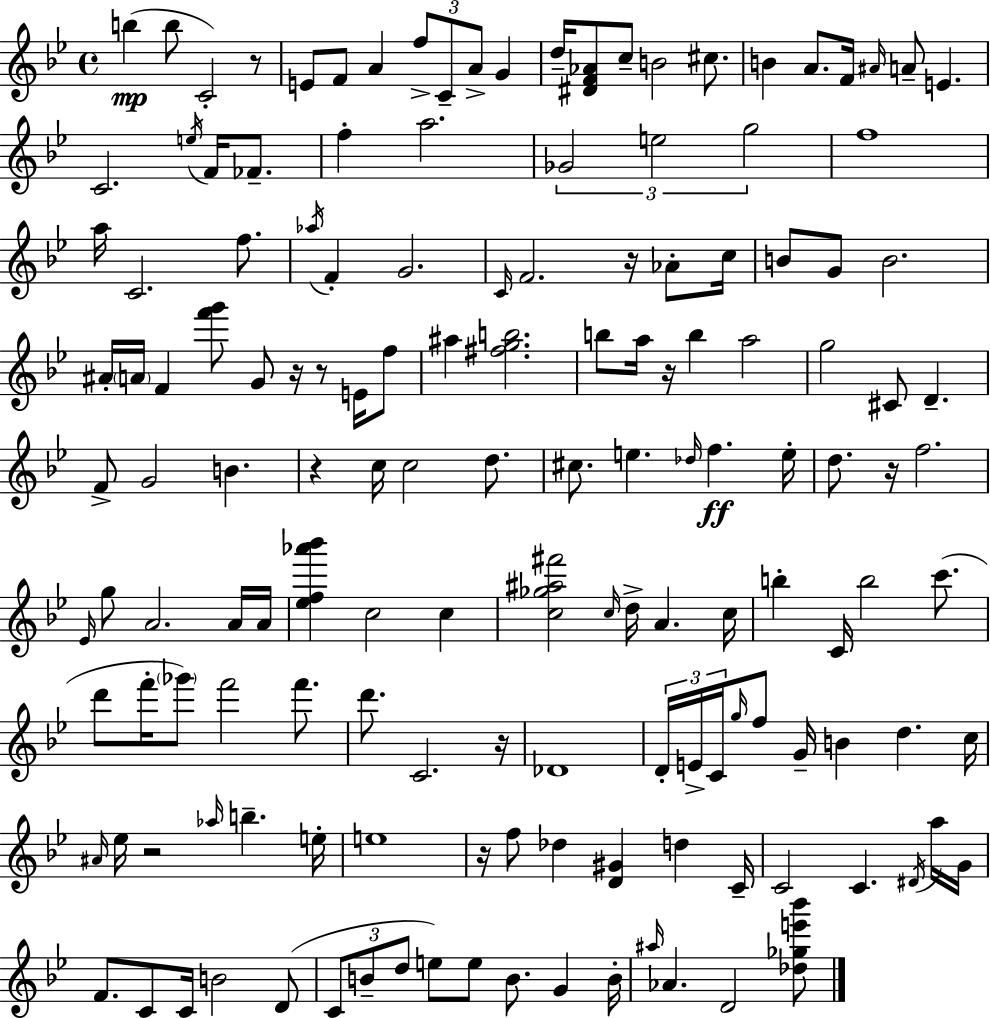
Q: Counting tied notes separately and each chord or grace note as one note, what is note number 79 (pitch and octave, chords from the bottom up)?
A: [Eb5,F5,Ab6,Bb6]